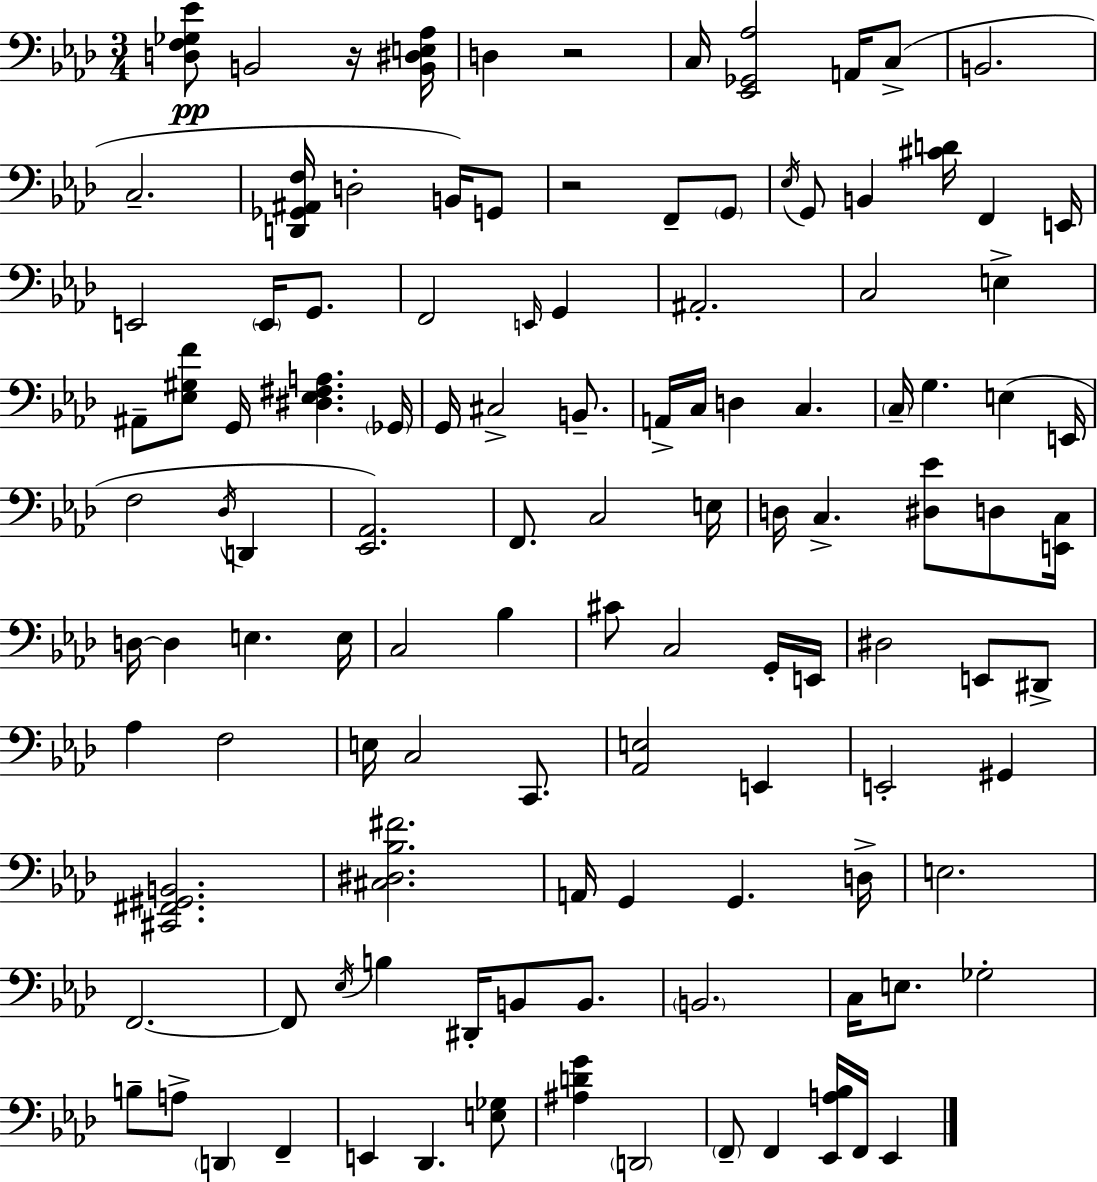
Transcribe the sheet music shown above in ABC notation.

X:1
T:
M:3/4
L:1/8
K:Fm clef=bass
!pp![=D,F,_G,E] =B,,4 z/2 [=B,,^D,=E,A,]/2 | =D,2 z4 | C,/2 [E,,_G,,A,]4 =A,,/2 (!accent!C, | =B,,6 |
!tenuto!C,6 | [=D,,_G,,^A,,F,]/2 .=D,4 =B,,/2) =G,, | z4 !tenuto!F,, G,, | {/E,/2} G,, =B,,2 [^C=D]/2 F,,2 =E,,/2 |
=E,,4 =E,,/2 G,,3/2 | F,,4 {=E,,/2} G,,2 | .^A,,6 | C,4 !accent!=E,2 |
!tenuto!^A,, [E,^G,F] =G,,/2 [^D,E,^F,=A,]3 _G,,/2 | G,,/2 !accent!^C,4 !tenuto!=B,,3/2 | !accent!=A,,/2 C,/2 =D,2 C,3 | !tenuto!C,/2 G,3 (=E,2 =E,,/2 |
F,4 {/D,/2} =D,,2 | [E,,A,,]6) | F,,3/2 C,4 =E,/2 | =D,/2 !accent!C,3 [^D,E] =D, [=E,,C,]/2 |
=D,/2- =D,2 =E,3 =E,/2 | C,4 B,2 | ^C =C,4 .G,,/2 =E,,/2 | ^D,4 =E,, !accent!^D,, |
A,2 F,4 | =E,/2 C,4 C,,3/2 | [A,,=E,]4 =E,,2 | .=E,,4 ^G,,2 |
[^C,,^F,,^G,,=B,,]6 | [^C,^D,B,^F]6 | =A,,/2 G,,2 G,,3 !accent!=D,/2 | =E,6 |
F,,6- | F,, {/E,/2} =B,2 .^D,,/2 =B,, =B,,3/2 | =B,,6 | C,/2 =E,3/2 ._G,4 |
!tenuto!=B, !accent!=A, =D,,2 !tenuto!F,,2 | =E,,2 D,,3 [=E,_G,] | [^A,=DG]2 =D,,4 | !tenuto!F,, F,,2 [E,,=A,B,]/2 F,,/2 E,,2 |]